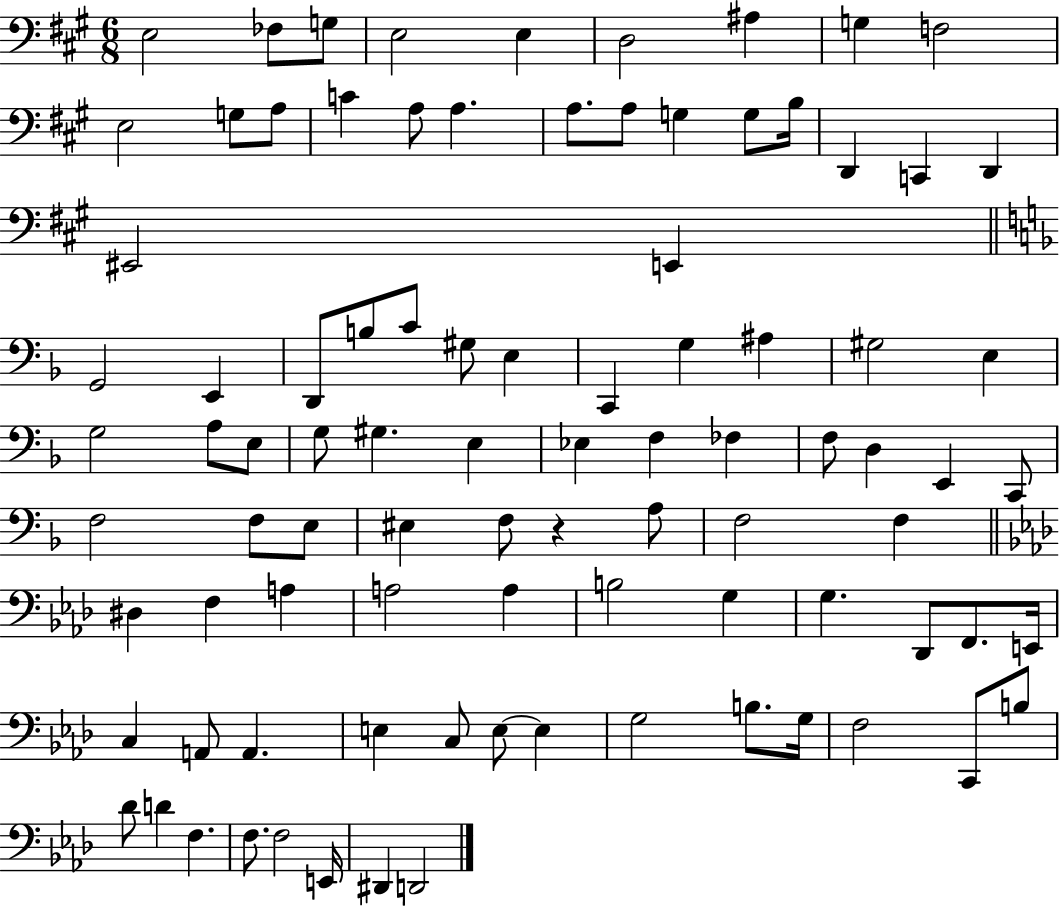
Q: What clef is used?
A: bass